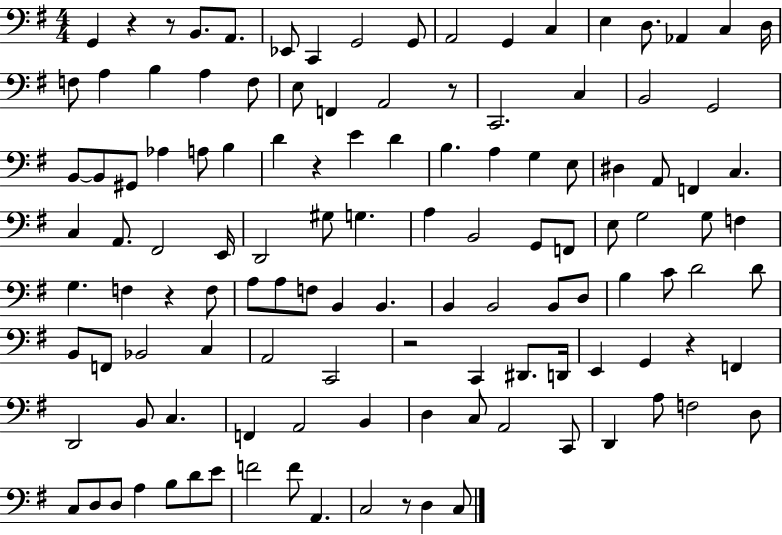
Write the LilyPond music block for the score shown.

{
  \clef bass
  \numericTimeSignature
  \time 4/4
  \key g \major
  g,4 r4 r8 b,8. a,8. | ees,8 c,4 g,2 g,8 | a,2 g,4 c4 | e4 d8. aes,4 c4 d16 | \break f8 a4 b4 a4 f8 | e8 f,4 a,2 r8 | c,2. c4 | b,2 g,2 | \break b,8~ b,8 gis,8 aes4 a8 b4 | d'4 r4 e'4 d'4 | b4. a4 g4 e8 | dis4 a,8 f,4 c4. | \break c4 a,8. fis,2 e,16 | d,2 gis8 g4. | a4 b,2 g,8 f,8 | e8 g2 g8 f4 | \break g4. f4 r4 f8 | a8 a8 f8 b,4 b,4. | b,4 b,2 b,8 d8 | b4 c'8 d'2 d'8 | \break b,8 f,8 bes,2 c4 | a,2 c,2 | r2 c,4 dis,8. d,16 | e,4 g,4 r4 f,4 | \break d,2 b,8 c4. | f,4 a,2 b,4 | d4 c8 a,2 c,8 | d,4 a8 f2 d8 | \break c8 d8 d8 a4 b8 d'8 e'8 | f'2 f'8 a,4. | c2 r8 d4 c8 | \bar "|."
}